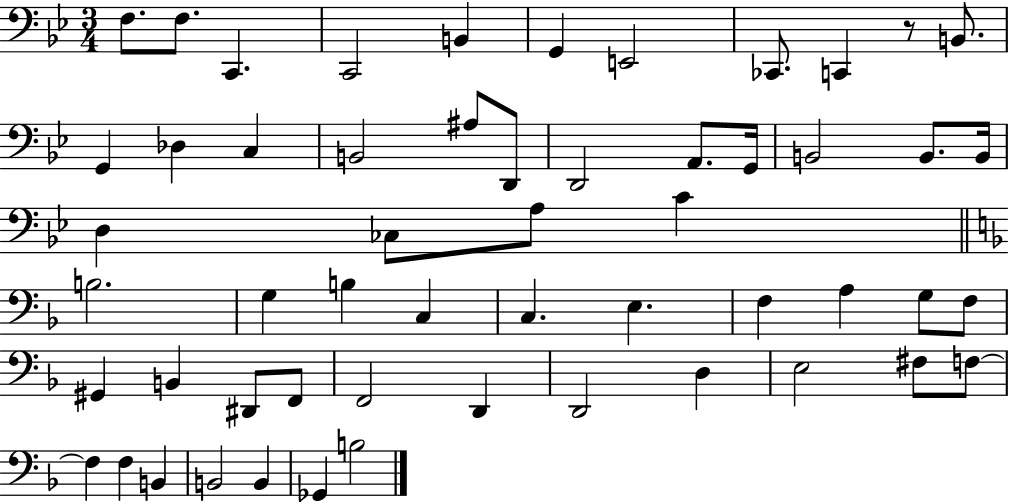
{
  \clef bass
  \numericTimeSignature
  \time 3/4
  \key bes \major
  f8. f8. c,4. | c,2 b,4 | g,4 e,2 | ces,8. c,4 r8 b,8. | \break g,4 des4 c4 | b,2 ais8 d,8 | d,2 a,8. g,16 | b,2 b,8. b,16 | \break d4 ces8 a8 c'4 | \bar "||" \break \key d \minor b2. | g4 b4 c4 | c4. e4. | f4 a4 g8 f8 | \break gis,4 b,4 dis,8 f,8 | f,2 d,4 | d,2 d4 | e2 fis8 f8~ | \break f4 f4 b,4 | b,2 b,4 | ges,4 b2 | \bar "|."
}